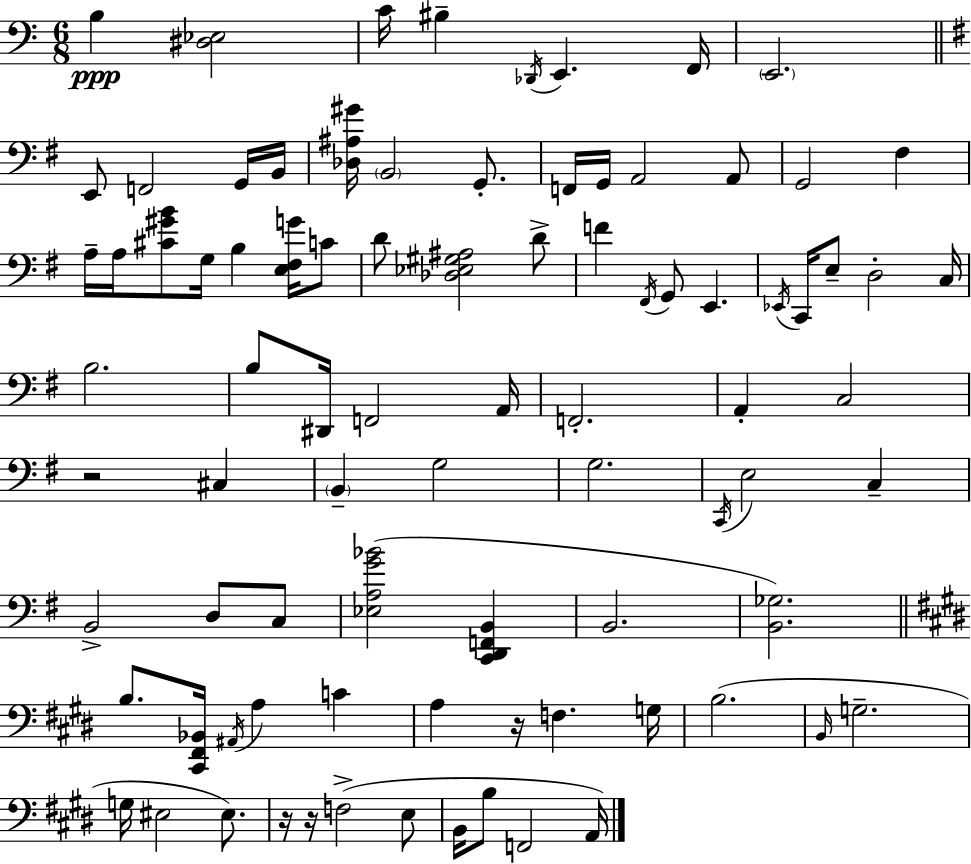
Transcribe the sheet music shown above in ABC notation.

X:1
T:
M:6/8
L:1/8
K:Am clef=bass
!ppp!B,2 [^D,_E,]4 | C/2 !tenuto!^B,2 {/_D,,/2} E,,3 F,,/2 | E,,6 ||
K:G clef=bass
E,, =F,,4 G,,/2 B,,/2 | [_D,^A,^G]/2 B,,4 .=G,,3/2 | =F,,/2 G,,/2 A,,4 A,, | G,,4 F,2 |
!tenuto!A,/2 A,/2 [^C^GB] =G,/2 B,2 [E,F,=G]/2 =C | D [_D,_E,^G,^A,]4 !accent!=D | =F2 {/^F,,/2} G,, E,,3 | {/_E,,/2} C,,/2 !tenuto!=E, .D,4 C,/2 |
B,6 | B, ^D,,/2 =F,,4 A,,/2 | .=F,,6 | .A,,2 C,4 |
z4 ^C,2 | !tenuto!B,,2 G,4 | G,6 | {/C,,/2} E,4 !tenuto!C,2 |
!accent!B,,4 D, C, | ([_E,A,G_B]4 [C,,D,,=F,,=B,,]2 | B,,6 | [B,,_G,]6) ||
K:E clef=bass
B,3/2 [C,,F,,_B,,]/2 {/^A,,/2} =A,2 =C2 | A,2 z/2 =F,3 =G,/2 | (B,6 | {B,,/2} !tenuto!=G,6 |
=G,/2 ^E,4 ^E,3/2) | z/2 z/2 (!accent!=F,4 E, | B,,/2 B, =F,,4 A,,/2) |]